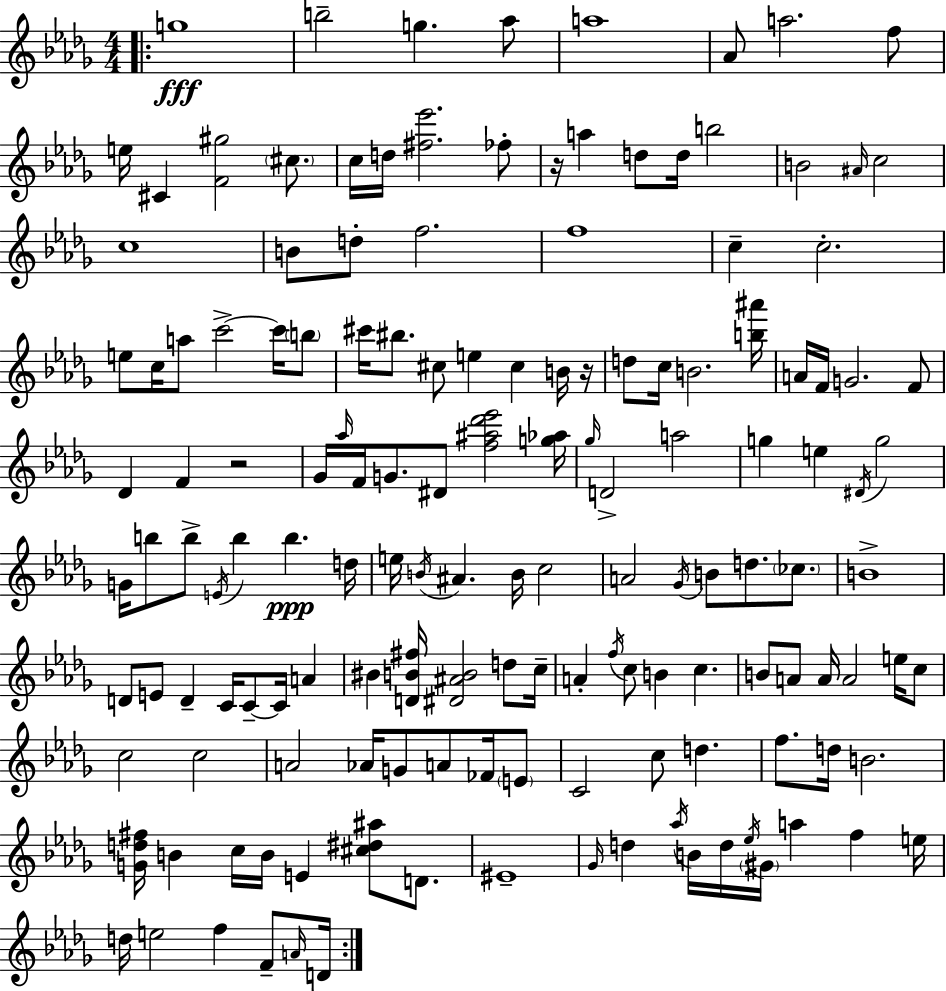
{
  \clef treble
  \numericTimeSignature
  \time 4/4
  \key bes \minor
  \repeat volta 2 { \bar ".|:" g''1\fff | b''2-- g''4. aes''8 | a''1 | aes'8 a''2. f''8 | \break e''16 cis'4 <f' gis''>2 \parenthesize cis''8. | c''16 d''16 <fis'' ees'''>2. fes''8-. | r16 a''4 d''8 d''16 b''2 | b'2 \grace { ais'16 } c''2 | \break c''1 | b'8 d''8-. f''2. | f''1 | c''4-- c''2.-. | \break e''8 c''16 a''8 c'''2->~ c'''16 \parenthesize b''8 | cis'''16 bis''8. cis''8 e''4 cis''4 b'16 r16 | d''8 c''16 b'2. <b'' ais'''>16 | a'16 f'16 g'2. f'8 | \break des'4 f'4 r2 | ges'16 \grace { aes''16 } f'16 g'8. dis'8 <f'' ais'' des''' ees'''>2 <g'' aes''>16 | \grace { ges''16 } d'2-> a''2 | g''4 e''4 \acciaccatura { dis'16 } g''2 | \break g'16 b''8 b''8-> \acciaccatura { e'16 } b''4 b''4.\ppp d''16 | e''16 \acciaccatura { b'16 } ais'4. b'16 c''2 | a'2 \acciaccatura { ges'16 } b'8 d''8. \parenthesize ces''8. | b'1-> | \break d'8 e'8 d'4-- c'16 c'8--~ c'16 a'4 | bis'4 <d' b' fis''>16 <dis' ais' b'>2 d''8 c''16-- | a'4-. \acciaccatura { f''16 } c''8 b'4 c''4. | b'8 a'8 a'16 a'2 e''16 c''8 | \break c''2 c''2 | a'2 aes'16 g'8 a'8 fes'16 \parenthesize e'8 | c'2 c''8 d''4. | f''8. d''16 b'2. | \break <g' d'' fis''>16 b'4 c''16 b'16 e'4 <cis'' dis'' ais''>8 d'8. | eis'1-- | \grace { ges'16 } d''4 \acciaccatura { aes''16 } b'16 d''16 \acciaccatura { ees''16 } \parenthesize gis'16 a''4 f''4 e''16 | d''16 e''2 f''4 f'8-- \grace { a'16 } d'16 | \break }
}